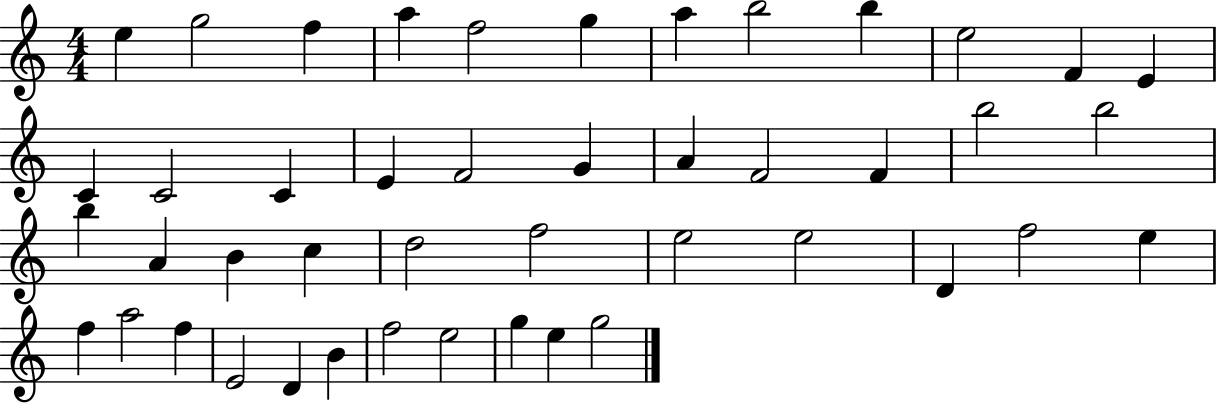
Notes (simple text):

E5/q G5/h F5/q A5/q F5/h G5/q A5/q B5/h B5/q E5/h F4/q E4/q C4/q C4/h C4/q E4/q F4/h G4/q A4/q F4/h F4/q B5/h B5/h B5/q A4/q B4/q C5/q D5/h F5/h E5/h E5/h D4/q F5/h E5/q F5/q A5/h F5/q E4/h D4/q B4/q F5/h E5/h G5/q E5/q G5/h